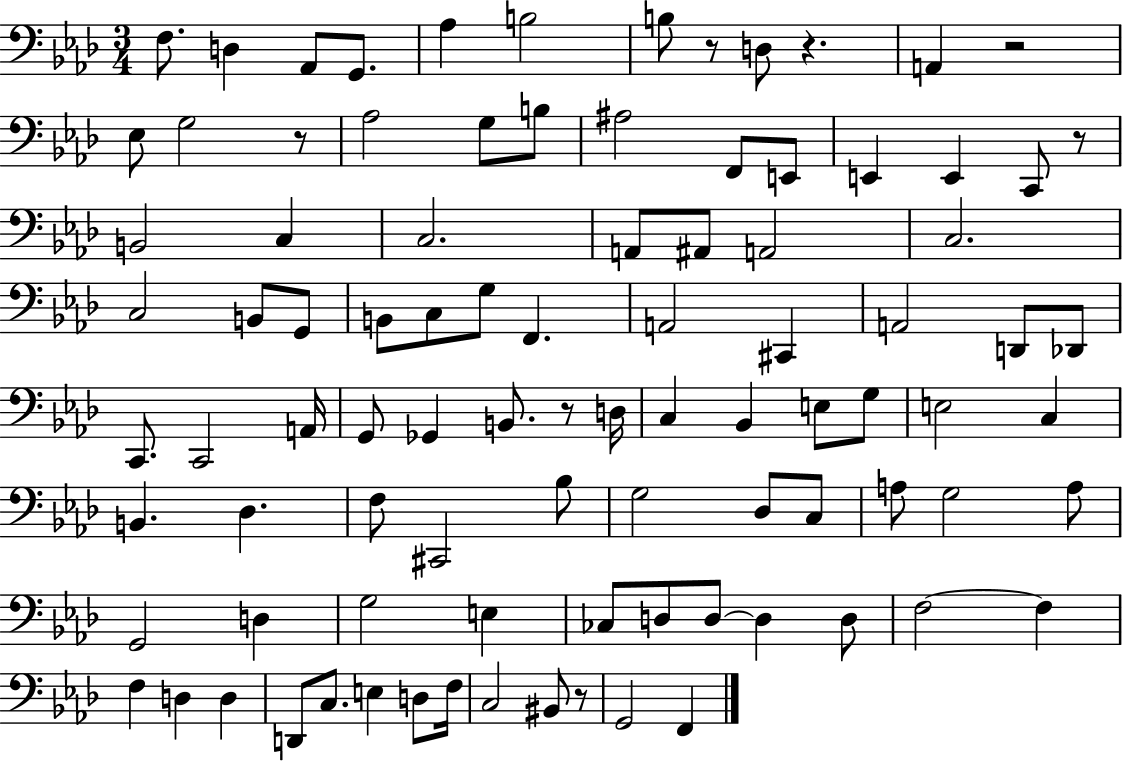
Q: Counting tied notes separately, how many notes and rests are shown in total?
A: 93